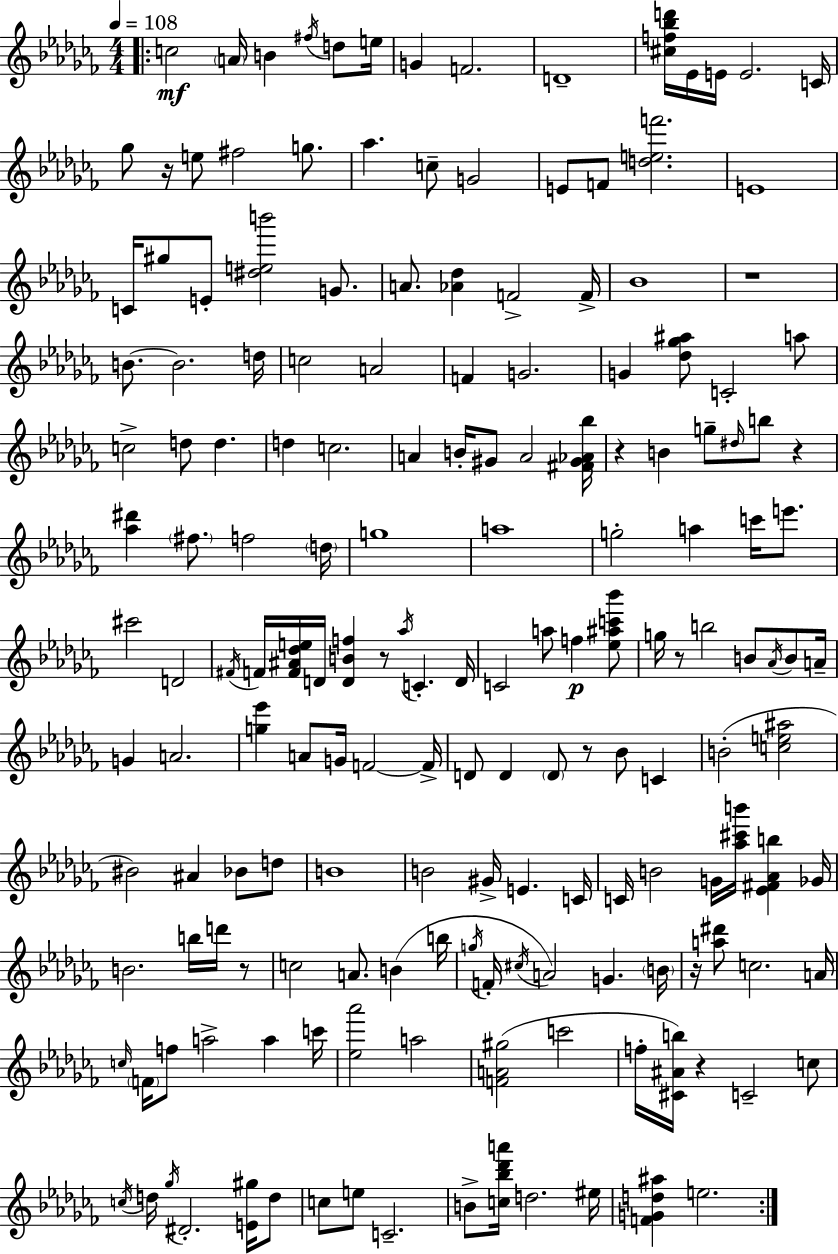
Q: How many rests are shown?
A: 10